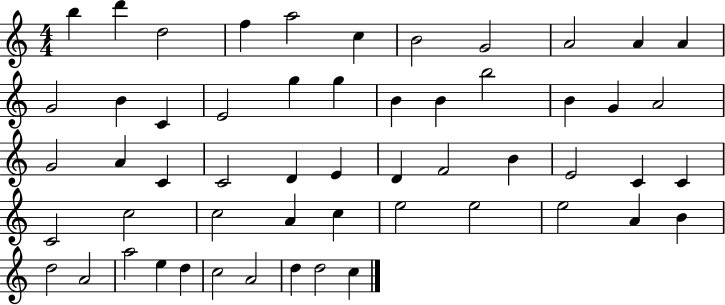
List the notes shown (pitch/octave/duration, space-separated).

B5/q D6/q D5/h F5/q A5/h C5/q B4/h G4/h A4/h A4/q A4/q G4/h B4/q C4/q E4/h G5/q G5/q B4/q B4/q B5/h B4/q G4/q A4/h G4/h A4/q C4/q C4/h D4/q E4/q D4/q F4/h B4/q E4/h C4/q C4/q C4/h C5/h C5/h A4/q C5/q E5/h E5/h E5/h A4/q B4/q D5/h A4/h A5/h E5/q D5/q C5/h A4/h D5/q D5/h C5/q